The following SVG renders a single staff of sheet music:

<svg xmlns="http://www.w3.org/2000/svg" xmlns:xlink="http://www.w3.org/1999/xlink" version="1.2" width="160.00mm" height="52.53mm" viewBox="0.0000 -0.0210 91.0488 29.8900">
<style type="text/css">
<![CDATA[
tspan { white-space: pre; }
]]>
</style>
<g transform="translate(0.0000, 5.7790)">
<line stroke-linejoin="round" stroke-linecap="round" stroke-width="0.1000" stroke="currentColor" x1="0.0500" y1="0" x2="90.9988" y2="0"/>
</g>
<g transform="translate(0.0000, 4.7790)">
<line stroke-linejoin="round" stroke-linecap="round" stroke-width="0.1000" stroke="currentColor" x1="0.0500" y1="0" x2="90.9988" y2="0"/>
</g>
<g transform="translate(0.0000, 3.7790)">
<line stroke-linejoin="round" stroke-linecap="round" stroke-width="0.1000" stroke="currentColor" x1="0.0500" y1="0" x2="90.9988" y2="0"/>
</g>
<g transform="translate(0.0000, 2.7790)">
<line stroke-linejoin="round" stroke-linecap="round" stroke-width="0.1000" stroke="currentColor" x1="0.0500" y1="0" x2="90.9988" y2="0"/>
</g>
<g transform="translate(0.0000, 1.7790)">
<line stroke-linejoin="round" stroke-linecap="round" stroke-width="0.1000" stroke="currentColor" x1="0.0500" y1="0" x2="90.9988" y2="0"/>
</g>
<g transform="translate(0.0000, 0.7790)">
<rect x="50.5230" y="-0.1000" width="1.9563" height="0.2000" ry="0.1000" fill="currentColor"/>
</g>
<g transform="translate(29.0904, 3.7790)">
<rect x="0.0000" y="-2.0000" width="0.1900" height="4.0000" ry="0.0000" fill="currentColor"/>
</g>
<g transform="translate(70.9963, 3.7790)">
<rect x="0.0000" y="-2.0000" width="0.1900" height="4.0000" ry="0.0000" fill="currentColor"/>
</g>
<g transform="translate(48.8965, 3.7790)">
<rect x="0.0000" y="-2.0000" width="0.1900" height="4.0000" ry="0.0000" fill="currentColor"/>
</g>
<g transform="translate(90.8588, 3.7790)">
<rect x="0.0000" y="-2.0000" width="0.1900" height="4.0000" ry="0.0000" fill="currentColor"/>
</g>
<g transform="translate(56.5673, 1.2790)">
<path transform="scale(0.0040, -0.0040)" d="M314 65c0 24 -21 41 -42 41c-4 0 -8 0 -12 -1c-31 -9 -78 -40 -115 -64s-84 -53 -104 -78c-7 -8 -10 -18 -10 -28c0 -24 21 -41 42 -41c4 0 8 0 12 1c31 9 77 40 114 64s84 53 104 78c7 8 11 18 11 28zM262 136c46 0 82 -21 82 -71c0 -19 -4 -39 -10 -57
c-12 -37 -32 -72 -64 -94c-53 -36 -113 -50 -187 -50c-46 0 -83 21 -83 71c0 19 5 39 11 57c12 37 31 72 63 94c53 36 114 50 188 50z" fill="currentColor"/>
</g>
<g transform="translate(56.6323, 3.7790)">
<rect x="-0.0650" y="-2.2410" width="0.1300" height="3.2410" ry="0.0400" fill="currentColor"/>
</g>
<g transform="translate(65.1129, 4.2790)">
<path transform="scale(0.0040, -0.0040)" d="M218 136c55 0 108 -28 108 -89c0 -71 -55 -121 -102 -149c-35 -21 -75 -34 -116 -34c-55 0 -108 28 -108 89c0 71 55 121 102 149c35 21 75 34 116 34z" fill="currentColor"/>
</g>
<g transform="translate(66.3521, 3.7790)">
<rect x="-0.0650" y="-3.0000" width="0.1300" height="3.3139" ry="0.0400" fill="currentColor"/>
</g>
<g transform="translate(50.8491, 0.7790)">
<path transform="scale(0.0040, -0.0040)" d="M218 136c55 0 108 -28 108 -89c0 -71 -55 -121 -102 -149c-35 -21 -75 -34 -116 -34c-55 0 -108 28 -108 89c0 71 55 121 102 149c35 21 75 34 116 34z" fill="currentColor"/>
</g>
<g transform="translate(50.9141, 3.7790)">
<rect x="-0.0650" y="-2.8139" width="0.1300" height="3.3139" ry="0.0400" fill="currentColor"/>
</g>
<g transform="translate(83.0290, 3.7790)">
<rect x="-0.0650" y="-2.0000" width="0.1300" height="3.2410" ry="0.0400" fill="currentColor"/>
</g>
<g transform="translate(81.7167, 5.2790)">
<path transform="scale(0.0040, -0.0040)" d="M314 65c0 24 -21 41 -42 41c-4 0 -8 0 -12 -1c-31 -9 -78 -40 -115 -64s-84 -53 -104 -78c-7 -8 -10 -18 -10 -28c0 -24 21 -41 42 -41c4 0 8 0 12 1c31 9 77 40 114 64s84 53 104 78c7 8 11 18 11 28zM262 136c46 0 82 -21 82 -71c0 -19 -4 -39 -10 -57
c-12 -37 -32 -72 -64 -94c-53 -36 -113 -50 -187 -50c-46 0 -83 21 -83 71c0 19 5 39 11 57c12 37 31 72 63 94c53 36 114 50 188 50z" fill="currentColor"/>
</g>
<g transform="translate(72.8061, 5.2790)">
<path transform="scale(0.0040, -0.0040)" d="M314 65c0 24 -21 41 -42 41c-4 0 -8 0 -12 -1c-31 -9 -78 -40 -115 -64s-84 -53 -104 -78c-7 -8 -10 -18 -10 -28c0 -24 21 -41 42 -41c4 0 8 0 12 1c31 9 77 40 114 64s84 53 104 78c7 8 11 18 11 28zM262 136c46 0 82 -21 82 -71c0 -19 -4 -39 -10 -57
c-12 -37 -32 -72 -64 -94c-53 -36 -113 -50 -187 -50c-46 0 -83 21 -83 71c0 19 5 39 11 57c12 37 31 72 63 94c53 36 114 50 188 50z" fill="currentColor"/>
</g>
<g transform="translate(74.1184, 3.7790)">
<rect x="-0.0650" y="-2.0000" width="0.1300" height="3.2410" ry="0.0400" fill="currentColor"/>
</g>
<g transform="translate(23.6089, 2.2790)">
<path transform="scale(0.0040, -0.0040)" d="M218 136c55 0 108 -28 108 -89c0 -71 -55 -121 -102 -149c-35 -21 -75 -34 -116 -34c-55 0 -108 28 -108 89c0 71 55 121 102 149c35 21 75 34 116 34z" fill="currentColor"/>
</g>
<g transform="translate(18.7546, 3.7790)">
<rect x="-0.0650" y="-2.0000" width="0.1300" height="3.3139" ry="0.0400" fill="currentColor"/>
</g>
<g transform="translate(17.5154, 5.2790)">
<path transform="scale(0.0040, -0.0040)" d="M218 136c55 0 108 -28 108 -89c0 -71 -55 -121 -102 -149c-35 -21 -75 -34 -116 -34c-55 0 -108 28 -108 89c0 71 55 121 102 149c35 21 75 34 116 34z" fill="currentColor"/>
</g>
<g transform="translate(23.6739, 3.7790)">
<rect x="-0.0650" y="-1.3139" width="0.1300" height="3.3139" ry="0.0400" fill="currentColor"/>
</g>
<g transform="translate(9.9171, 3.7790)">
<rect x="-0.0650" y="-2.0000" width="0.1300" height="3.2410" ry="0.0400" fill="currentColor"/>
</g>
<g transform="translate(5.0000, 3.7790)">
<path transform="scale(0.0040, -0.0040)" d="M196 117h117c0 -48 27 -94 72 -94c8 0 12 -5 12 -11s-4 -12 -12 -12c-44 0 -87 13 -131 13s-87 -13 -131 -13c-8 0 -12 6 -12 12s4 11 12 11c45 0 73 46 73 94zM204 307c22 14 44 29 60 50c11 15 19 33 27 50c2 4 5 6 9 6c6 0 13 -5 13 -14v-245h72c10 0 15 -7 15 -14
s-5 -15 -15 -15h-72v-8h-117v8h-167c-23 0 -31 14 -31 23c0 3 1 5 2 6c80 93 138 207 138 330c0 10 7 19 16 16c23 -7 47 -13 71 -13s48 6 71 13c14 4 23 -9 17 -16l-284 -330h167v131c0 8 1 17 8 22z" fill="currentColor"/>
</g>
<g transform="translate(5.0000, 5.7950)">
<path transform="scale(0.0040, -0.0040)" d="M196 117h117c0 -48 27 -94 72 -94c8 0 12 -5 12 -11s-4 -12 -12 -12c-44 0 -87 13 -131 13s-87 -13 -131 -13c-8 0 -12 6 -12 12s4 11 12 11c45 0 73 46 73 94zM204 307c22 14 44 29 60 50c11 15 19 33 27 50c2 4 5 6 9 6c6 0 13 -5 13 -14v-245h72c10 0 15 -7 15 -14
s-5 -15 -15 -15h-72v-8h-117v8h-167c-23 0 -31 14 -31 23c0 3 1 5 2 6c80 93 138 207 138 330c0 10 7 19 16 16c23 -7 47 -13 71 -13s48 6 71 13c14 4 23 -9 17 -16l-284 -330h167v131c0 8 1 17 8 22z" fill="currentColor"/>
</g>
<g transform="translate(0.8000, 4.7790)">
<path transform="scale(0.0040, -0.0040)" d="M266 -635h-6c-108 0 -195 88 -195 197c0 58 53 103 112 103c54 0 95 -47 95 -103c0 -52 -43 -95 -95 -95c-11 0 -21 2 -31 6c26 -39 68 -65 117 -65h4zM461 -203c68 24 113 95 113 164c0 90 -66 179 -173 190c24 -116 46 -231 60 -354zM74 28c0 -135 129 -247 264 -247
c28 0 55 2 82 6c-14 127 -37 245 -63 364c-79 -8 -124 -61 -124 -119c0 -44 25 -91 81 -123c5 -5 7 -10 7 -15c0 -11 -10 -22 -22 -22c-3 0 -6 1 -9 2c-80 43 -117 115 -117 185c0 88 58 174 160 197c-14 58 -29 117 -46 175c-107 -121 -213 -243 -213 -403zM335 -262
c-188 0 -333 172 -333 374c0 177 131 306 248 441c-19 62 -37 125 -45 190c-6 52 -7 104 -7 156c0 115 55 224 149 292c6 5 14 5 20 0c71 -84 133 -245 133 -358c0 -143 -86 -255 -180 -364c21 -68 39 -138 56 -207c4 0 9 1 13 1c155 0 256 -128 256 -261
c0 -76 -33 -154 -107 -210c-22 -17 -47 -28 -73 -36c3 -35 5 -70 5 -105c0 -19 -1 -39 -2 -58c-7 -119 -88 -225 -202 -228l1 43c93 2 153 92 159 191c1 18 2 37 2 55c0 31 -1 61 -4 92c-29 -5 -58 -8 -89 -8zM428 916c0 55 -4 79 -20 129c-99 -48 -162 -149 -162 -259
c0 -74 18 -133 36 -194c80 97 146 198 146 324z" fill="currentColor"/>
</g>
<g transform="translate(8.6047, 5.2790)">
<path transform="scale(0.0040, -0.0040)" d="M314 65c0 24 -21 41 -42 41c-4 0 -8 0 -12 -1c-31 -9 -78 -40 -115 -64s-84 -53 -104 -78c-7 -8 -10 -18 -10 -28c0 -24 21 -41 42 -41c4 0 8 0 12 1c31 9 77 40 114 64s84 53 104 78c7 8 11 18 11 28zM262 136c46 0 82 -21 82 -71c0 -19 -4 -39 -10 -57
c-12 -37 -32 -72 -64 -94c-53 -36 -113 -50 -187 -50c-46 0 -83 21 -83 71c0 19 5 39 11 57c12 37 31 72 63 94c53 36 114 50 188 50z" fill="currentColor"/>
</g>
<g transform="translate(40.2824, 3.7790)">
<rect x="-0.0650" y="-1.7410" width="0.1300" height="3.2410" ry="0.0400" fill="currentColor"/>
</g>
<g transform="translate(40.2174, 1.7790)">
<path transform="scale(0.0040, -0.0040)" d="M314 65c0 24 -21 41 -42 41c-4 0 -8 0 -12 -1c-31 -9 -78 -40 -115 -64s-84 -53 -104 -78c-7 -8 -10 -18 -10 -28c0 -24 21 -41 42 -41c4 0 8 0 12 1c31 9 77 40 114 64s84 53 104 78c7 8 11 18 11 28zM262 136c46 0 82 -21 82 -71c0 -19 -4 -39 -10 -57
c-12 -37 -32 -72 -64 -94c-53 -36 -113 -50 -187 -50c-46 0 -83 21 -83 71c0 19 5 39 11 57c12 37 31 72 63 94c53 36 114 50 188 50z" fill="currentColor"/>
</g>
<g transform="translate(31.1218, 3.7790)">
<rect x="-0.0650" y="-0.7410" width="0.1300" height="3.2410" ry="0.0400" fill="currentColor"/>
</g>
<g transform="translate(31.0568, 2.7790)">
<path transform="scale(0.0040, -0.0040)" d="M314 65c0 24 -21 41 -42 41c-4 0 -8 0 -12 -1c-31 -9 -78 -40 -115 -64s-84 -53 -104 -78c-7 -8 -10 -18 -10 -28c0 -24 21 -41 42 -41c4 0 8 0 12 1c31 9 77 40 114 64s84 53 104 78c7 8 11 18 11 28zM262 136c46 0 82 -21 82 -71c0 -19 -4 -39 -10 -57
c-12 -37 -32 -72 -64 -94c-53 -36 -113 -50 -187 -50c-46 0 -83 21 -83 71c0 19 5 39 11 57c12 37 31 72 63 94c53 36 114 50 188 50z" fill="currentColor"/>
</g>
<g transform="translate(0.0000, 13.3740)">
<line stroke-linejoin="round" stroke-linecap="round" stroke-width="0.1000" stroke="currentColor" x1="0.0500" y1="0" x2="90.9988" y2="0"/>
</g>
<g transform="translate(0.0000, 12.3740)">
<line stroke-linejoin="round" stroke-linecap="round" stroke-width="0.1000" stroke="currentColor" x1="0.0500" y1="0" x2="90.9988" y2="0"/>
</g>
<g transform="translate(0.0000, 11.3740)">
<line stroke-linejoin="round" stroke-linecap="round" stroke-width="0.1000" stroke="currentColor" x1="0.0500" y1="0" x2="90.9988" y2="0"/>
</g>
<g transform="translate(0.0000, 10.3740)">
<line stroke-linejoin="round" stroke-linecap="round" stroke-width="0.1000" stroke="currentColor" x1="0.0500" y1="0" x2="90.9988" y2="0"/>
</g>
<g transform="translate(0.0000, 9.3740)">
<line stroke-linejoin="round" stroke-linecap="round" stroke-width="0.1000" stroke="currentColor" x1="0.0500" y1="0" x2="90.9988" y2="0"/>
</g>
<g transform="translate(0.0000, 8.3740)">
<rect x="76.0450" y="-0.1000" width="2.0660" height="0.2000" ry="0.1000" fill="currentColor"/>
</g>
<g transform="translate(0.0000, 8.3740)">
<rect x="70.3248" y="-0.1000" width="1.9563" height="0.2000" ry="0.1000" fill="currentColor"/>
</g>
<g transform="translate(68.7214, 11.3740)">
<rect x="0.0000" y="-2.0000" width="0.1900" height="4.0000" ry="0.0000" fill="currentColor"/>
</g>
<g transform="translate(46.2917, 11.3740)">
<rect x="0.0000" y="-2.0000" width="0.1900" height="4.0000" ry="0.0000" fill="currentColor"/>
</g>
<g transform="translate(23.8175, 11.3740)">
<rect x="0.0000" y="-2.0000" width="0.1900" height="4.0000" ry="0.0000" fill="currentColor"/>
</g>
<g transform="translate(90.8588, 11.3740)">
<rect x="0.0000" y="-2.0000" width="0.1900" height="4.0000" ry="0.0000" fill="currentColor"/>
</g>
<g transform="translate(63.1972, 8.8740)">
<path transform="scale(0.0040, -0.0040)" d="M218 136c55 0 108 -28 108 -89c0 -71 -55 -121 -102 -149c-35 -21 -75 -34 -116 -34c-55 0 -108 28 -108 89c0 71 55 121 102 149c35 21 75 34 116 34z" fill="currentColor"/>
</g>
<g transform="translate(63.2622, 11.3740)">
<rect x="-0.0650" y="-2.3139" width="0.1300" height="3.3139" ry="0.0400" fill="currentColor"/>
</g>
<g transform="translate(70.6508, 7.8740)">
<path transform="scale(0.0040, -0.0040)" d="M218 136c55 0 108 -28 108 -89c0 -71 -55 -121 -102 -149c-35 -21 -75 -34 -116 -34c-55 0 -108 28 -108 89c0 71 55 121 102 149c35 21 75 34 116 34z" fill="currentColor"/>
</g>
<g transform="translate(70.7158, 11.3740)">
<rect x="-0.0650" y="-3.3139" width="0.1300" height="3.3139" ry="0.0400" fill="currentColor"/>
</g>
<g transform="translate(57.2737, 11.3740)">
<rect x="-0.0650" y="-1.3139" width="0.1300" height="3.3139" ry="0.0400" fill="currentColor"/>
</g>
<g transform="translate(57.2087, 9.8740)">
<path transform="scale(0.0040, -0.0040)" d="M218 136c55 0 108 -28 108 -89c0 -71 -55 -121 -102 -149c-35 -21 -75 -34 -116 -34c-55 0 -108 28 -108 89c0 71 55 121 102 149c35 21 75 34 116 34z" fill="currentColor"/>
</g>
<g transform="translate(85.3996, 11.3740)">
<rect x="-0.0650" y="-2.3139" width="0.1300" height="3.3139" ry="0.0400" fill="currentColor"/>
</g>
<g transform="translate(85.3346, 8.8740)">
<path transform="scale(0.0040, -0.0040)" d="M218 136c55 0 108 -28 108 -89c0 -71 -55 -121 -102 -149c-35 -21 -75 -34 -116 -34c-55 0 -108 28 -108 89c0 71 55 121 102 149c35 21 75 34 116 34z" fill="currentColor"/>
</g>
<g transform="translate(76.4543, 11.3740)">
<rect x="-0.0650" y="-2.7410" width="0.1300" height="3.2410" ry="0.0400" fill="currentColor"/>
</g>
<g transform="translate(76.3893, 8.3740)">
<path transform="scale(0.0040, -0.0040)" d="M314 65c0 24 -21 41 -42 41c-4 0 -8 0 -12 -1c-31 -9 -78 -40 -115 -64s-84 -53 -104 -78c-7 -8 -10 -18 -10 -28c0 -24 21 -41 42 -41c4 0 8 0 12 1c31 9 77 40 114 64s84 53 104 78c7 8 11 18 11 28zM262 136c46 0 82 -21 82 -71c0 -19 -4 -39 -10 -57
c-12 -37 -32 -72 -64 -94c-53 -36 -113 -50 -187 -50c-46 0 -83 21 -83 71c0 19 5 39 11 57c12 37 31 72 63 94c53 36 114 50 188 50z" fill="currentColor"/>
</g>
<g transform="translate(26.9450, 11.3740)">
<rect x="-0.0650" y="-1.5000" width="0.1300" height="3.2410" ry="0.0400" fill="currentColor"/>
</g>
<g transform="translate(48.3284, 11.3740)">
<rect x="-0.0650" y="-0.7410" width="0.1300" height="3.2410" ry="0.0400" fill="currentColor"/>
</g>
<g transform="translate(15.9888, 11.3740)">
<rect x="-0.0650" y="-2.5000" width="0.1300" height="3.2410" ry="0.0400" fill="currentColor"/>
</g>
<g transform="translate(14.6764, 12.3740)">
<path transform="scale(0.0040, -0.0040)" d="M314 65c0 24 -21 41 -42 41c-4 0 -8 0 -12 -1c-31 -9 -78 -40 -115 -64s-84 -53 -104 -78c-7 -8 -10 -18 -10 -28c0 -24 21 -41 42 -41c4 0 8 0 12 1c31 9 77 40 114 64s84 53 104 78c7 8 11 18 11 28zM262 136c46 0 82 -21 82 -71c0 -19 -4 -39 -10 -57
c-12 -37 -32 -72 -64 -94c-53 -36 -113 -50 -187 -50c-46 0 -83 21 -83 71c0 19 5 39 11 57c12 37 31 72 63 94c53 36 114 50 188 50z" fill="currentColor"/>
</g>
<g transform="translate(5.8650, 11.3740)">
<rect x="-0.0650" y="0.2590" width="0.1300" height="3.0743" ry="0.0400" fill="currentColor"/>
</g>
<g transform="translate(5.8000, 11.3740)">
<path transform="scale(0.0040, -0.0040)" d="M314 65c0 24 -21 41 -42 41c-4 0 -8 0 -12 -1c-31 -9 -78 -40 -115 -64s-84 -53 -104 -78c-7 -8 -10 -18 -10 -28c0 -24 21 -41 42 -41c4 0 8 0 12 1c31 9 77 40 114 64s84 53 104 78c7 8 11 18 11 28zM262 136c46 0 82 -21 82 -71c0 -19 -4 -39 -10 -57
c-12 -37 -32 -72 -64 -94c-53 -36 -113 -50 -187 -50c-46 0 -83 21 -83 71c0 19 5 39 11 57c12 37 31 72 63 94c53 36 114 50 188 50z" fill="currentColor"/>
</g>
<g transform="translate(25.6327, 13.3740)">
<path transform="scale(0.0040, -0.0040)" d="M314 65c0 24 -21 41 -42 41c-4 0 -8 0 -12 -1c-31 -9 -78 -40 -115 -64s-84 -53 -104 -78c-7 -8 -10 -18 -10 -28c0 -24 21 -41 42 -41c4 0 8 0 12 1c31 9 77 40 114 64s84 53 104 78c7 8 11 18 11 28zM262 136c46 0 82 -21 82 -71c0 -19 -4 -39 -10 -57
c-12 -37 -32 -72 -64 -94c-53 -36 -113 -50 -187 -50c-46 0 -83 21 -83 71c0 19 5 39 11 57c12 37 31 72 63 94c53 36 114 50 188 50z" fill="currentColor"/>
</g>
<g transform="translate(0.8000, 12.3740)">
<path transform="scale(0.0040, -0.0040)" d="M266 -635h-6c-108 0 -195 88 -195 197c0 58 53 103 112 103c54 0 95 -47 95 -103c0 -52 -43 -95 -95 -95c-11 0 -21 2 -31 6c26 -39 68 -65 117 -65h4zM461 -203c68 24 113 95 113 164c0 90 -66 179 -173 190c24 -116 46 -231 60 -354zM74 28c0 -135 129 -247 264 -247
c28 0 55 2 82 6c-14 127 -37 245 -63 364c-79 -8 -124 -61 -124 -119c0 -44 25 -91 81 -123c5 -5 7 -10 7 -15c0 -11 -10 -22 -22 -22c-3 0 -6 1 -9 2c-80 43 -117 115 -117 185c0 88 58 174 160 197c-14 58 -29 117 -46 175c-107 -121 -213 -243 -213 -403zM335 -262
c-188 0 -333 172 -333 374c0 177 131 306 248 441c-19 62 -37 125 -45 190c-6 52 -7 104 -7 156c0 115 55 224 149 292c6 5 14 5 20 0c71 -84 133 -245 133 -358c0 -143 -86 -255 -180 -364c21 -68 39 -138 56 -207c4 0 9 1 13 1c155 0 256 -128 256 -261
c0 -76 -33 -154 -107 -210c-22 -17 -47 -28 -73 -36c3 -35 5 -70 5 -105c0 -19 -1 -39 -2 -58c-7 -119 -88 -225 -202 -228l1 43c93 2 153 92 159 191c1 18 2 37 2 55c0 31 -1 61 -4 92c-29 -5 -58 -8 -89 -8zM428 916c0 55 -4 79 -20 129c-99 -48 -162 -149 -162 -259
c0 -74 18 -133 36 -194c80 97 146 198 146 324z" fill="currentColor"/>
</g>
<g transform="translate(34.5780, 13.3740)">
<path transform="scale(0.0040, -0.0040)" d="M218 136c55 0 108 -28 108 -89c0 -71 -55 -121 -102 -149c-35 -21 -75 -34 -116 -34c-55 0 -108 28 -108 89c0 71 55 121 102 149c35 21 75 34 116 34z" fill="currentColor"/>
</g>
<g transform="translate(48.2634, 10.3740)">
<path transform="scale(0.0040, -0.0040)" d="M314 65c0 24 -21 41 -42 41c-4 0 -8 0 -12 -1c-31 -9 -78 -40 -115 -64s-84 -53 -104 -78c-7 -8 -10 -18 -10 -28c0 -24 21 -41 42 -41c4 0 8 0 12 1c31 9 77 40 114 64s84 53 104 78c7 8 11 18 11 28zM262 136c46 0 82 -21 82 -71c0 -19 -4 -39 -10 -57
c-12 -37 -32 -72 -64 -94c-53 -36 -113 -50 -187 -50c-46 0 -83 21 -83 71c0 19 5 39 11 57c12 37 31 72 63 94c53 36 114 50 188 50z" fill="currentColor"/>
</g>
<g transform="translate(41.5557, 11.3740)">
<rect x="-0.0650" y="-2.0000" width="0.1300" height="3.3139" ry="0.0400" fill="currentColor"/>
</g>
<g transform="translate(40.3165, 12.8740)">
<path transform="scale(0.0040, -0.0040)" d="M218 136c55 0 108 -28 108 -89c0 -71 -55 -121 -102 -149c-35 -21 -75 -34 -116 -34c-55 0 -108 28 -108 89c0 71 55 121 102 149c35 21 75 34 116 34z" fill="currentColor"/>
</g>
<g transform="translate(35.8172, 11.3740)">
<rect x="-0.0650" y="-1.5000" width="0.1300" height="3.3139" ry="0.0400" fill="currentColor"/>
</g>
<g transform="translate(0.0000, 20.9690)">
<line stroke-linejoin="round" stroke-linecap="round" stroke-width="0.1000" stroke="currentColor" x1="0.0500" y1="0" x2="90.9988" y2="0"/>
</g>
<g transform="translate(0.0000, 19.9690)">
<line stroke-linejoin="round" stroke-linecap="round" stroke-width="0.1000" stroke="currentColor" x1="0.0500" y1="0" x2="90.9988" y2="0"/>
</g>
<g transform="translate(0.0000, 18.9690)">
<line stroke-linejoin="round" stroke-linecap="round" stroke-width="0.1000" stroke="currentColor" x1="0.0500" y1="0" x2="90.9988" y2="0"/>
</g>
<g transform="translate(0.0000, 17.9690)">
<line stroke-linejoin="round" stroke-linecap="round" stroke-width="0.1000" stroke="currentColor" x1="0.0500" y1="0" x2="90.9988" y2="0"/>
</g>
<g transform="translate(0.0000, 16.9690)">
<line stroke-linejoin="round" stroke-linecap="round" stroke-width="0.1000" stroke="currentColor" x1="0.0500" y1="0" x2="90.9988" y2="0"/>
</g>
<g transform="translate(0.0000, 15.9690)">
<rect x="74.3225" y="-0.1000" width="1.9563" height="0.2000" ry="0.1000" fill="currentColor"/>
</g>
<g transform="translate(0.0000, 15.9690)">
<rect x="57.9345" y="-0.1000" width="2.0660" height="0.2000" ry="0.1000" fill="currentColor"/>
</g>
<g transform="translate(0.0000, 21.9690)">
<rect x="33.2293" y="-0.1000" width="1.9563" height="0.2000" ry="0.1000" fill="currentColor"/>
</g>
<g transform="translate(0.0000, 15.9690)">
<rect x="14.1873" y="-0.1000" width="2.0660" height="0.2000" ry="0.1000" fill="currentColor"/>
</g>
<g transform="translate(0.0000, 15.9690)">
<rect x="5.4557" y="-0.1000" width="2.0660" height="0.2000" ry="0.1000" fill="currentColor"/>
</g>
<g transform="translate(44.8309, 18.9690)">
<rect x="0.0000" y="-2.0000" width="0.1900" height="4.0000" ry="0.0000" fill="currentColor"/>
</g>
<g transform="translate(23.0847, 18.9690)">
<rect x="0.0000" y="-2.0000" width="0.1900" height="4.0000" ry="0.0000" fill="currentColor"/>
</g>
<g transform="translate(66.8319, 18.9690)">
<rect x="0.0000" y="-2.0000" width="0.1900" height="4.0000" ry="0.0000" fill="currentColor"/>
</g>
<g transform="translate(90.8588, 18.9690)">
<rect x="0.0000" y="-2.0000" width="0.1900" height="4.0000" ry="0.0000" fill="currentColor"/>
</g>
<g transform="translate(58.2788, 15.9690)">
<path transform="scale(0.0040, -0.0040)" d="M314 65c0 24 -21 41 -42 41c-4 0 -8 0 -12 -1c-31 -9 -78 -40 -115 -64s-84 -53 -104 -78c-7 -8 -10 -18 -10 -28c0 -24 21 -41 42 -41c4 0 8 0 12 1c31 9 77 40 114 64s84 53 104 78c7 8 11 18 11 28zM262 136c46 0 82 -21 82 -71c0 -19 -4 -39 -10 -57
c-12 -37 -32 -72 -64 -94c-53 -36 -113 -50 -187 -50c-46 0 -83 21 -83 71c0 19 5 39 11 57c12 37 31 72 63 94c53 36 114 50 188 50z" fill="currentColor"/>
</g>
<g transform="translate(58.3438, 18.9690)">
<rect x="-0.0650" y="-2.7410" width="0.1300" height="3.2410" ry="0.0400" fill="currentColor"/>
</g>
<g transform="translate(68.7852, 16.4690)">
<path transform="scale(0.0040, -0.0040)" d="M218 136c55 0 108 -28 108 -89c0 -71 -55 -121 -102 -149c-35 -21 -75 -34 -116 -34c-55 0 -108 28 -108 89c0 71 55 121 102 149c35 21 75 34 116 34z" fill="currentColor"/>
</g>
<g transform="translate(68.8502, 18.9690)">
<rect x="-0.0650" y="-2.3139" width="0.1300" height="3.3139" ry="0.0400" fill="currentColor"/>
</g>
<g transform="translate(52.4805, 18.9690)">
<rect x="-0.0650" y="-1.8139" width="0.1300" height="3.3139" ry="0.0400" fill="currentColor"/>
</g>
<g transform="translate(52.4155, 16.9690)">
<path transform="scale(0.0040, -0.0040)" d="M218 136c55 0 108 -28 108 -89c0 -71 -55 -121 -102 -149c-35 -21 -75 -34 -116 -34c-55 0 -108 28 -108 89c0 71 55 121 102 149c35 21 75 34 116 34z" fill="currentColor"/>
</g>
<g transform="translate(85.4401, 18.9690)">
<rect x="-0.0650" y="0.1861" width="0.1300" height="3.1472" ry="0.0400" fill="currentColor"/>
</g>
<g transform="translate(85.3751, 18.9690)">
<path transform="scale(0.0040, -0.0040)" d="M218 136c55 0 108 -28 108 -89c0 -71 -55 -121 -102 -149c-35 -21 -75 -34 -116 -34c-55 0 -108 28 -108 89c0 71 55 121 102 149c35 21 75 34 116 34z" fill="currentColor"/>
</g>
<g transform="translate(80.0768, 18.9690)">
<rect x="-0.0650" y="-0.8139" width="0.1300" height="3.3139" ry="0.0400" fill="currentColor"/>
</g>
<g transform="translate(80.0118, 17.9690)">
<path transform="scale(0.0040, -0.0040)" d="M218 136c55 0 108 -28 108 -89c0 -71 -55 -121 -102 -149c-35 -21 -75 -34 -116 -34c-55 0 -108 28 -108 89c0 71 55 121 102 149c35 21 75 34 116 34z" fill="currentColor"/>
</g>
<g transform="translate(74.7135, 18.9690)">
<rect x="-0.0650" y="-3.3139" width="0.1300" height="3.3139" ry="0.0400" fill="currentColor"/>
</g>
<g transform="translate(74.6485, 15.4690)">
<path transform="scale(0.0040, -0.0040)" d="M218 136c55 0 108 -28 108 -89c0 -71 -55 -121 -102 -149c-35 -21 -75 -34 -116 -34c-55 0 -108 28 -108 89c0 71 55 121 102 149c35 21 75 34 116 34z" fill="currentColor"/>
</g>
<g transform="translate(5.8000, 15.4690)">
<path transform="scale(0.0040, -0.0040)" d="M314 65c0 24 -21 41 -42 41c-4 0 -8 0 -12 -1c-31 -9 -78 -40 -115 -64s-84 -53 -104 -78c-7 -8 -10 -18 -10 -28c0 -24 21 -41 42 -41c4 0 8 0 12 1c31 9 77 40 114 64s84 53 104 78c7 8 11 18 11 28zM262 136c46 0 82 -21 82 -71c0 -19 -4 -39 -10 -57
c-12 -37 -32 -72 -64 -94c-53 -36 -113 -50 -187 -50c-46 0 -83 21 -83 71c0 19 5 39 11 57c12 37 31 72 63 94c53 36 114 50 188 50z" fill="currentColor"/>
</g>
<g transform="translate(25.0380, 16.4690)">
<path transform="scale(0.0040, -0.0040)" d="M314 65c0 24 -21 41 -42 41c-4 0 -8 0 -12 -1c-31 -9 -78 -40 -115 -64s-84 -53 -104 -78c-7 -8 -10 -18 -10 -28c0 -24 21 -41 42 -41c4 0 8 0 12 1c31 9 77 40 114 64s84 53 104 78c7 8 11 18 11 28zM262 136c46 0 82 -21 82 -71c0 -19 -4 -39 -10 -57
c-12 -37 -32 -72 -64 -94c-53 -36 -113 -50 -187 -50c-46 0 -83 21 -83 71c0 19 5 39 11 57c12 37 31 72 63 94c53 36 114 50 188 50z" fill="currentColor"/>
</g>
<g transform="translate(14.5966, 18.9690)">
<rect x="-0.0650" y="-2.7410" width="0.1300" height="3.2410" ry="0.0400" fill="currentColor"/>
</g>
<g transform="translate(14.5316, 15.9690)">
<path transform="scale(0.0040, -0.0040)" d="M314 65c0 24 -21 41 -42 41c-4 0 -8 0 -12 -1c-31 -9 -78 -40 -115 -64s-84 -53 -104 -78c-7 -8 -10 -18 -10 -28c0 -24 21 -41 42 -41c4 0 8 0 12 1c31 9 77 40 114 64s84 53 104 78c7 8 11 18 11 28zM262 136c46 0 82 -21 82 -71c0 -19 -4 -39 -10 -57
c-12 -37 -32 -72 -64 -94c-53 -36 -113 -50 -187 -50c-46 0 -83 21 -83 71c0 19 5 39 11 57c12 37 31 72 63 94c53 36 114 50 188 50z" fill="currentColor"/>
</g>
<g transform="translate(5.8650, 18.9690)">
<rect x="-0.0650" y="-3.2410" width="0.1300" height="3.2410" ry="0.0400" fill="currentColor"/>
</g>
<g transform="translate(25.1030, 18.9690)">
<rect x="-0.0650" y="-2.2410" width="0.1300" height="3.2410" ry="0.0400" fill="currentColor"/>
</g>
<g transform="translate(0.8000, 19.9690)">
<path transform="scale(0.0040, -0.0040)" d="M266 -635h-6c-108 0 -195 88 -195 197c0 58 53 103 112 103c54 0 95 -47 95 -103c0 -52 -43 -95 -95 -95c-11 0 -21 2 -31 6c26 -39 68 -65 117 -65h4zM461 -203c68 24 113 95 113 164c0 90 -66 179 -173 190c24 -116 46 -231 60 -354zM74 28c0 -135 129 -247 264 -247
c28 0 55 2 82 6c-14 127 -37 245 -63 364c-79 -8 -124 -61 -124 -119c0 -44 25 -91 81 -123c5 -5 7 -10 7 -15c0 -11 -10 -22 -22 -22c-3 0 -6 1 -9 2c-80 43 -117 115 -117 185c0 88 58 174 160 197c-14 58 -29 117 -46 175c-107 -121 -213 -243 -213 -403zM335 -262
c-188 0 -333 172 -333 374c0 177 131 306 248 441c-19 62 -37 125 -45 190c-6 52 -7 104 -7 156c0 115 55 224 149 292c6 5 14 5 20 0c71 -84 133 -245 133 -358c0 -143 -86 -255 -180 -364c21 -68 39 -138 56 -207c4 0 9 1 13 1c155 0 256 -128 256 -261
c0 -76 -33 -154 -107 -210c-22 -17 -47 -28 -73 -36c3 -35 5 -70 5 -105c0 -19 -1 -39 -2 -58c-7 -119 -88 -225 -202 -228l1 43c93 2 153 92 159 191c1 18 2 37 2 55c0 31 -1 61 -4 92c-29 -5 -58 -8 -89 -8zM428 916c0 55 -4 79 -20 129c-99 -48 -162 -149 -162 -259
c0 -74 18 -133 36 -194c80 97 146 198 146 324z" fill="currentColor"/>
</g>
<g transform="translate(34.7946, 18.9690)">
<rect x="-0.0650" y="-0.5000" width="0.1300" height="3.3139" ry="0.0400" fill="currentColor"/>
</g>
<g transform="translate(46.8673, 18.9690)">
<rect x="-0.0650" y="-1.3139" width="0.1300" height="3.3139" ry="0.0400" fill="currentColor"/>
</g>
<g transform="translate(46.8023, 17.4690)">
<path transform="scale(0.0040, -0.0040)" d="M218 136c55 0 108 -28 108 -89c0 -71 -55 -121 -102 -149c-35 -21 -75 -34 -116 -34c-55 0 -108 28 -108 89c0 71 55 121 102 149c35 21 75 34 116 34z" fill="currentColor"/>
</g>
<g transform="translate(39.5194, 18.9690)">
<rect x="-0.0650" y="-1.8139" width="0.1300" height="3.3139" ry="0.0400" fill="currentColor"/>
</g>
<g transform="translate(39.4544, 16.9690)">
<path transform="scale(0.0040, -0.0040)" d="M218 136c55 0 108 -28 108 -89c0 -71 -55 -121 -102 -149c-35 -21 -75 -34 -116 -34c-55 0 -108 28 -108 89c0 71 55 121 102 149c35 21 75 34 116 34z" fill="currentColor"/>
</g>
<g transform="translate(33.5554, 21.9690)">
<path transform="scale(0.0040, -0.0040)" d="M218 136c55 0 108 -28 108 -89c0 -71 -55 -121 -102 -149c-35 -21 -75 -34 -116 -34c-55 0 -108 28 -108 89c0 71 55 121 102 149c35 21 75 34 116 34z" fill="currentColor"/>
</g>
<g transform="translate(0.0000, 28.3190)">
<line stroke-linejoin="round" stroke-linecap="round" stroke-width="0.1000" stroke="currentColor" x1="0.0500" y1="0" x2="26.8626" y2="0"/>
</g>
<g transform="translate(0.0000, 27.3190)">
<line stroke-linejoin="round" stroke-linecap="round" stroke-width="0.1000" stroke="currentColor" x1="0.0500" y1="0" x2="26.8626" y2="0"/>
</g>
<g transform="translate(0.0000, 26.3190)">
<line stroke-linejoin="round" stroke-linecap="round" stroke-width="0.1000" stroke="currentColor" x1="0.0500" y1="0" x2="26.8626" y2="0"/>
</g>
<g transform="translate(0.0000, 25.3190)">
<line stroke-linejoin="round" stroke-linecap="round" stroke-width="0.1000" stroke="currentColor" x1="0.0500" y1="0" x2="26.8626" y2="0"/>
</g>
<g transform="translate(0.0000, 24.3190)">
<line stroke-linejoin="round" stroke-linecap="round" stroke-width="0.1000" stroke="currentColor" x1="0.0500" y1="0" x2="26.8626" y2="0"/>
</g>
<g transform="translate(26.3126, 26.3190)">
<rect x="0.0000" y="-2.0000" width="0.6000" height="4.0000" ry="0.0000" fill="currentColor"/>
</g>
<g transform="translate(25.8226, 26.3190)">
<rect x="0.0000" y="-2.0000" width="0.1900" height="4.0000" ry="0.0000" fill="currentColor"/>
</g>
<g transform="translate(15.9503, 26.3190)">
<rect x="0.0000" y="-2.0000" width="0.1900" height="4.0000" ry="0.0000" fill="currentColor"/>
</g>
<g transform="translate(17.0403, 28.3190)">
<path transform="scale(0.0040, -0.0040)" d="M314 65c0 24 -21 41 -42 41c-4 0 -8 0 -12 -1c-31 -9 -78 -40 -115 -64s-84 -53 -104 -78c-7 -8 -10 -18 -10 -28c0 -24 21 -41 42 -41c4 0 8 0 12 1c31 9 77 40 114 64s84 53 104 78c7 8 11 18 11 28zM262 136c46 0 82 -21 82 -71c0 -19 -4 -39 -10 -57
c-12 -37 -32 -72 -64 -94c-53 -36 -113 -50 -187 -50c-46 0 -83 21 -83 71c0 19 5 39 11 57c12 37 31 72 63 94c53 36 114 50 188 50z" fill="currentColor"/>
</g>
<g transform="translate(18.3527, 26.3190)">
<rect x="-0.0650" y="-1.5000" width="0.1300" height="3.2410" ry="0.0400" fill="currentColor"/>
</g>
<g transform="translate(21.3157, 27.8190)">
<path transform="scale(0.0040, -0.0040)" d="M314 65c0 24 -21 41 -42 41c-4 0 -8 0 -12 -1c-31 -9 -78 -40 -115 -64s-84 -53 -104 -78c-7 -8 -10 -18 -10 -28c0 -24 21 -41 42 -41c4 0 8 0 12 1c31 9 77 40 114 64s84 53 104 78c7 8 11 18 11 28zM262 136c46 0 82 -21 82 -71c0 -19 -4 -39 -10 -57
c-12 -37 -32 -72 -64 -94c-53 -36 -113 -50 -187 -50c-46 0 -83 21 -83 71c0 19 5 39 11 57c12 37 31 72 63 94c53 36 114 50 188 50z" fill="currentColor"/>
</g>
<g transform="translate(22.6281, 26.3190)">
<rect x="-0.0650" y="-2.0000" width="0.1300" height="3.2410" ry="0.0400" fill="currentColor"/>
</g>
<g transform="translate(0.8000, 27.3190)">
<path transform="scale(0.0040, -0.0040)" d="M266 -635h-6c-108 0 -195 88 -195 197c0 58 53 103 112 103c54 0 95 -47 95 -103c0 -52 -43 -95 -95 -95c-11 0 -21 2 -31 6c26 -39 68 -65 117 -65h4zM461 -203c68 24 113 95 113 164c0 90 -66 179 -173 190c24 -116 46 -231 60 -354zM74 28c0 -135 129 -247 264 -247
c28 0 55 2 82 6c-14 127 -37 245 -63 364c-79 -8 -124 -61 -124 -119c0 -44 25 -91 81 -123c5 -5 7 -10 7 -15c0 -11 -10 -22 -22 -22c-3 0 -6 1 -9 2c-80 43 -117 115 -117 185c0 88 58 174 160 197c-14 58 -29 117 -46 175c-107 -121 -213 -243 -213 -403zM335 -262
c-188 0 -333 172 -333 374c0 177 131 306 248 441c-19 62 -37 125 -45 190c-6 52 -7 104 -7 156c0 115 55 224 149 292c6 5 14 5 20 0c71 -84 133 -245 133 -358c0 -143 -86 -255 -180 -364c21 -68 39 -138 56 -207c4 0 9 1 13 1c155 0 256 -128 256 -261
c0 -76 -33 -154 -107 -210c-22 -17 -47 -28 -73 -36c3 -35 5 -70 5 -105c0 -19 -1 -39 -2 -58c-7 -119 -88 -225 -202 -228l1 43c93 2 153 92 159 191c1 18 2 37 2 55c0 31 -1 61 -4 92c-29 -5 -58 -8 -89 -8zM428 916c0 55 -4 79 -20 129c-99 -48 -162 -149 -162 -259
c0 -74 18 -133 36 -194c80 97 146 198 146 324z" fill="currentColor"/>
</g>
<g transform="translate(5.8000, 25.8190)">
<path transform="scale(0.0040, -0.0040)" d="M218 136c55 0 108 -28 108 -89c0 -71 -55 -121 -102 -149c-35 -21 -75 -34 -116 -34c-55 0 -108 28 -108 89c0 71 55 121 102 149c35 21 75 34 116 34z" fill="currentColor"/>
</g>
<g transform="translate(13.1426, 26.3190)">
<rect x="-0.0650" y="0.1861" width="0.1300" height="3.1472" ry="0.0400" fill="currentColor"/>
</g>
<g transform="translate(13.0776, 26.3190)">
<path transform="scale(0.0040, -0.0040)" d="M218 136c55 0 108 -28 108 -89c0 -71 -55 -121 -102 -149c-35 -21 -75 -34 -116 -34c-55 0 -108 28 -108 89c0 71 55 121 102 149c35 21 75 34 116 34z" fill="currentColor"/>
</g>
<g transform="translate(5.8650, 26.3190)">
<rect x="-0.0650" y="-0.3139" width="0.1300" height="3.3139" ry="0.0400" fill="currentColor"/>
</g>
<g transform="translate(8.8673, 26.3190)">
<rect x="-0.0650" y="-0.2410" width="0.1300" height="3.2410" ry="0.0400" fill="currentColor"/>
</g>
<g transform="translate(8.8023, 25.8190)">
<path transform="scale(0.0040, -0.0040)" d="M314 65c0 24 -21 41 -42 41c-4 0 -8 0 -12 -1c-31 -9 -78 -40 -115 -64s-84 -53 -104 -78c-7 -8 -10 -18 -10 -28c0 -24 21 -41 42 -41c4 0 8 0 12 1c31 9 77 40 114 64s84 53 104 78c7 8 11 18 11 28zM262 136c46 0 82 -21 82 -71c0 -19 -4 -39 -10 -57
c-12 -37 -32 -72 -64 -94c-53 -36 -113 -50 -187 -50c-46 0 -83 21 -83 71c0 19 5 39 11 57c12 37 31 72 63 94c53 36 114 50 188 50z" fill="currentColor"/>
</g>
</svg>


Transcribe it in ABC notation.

X:1
T:
M:4/4
L:1/8
K:C
F4 F2 e2 | d4 f4 | a2 g4 A2 | F4 F4 |
B4 G4 | E4 E2 F2 | d4 e2 g2 | b2 a4 g2 |
b4 a4 | g4 C2 f2 | e2 f2 a4 | g2 b2 d2 B2 |
c2 c4 B2 | E4 F4 |]